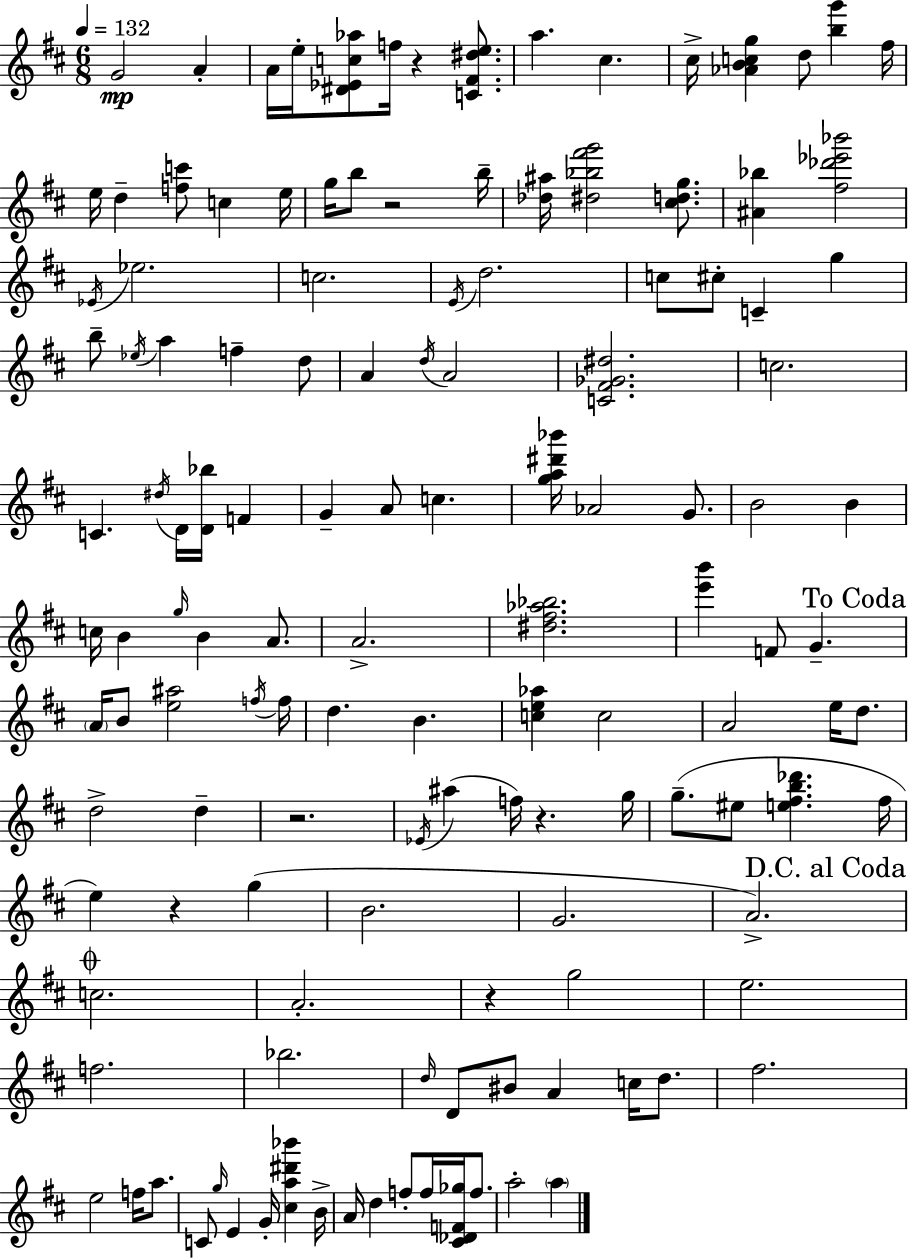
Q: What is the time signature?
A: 6/8